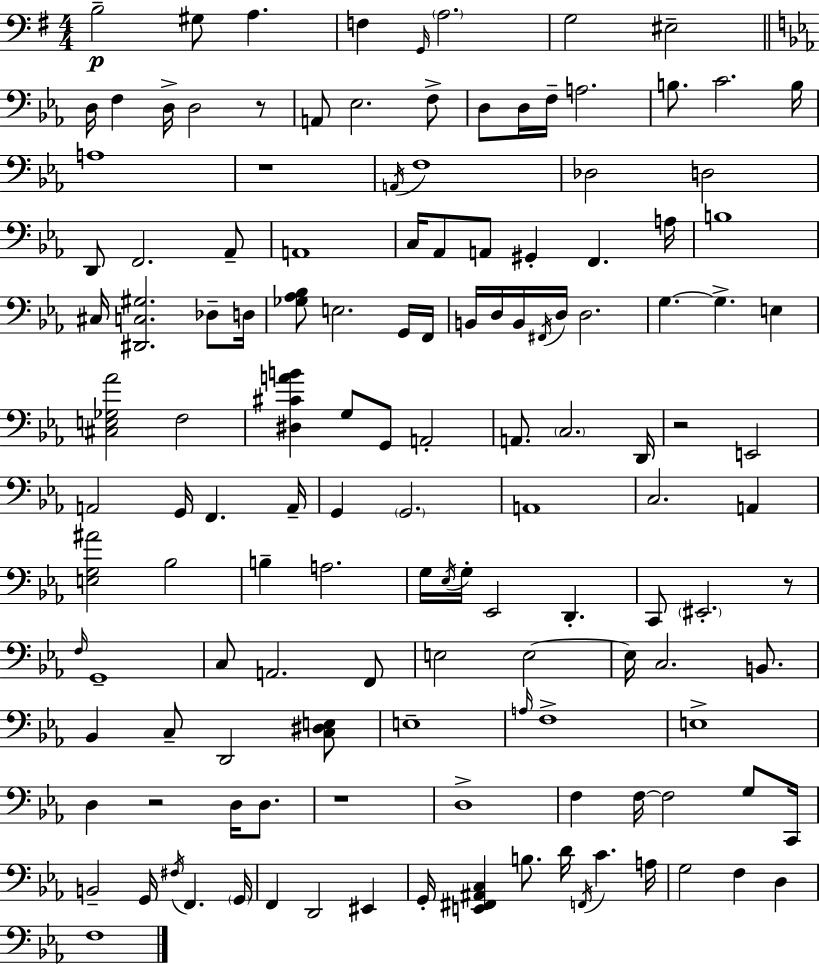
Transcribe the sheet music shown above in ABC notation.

X:1
T:
M:4/4
L:1/8
K:Em clef=bass
!p!!tenuto!B,4 ^G, A,3 | =F,2 {G,,/2} A,6 | G,4 !tenuto!^E,4 ||
K:Eb clef=bass
D,/2 F,2 !accent!D,/2 D,4 z | =A,, E,6 !accent!F, | D, D,/2 !tenuto!F,/2 =A,6 | =B,3/2 C6 =B,/2 |
=A,8 | z8 | {/=A,,/2} F,8 | _D,4 =D,4 |
D,, F,,6 !tenuto!A,, | =A,,8 | C,/2 A,, =A,, .^G,,2 F,,3 =A,/2 | =B,8 |
^C,/2 [^D,,=C,^G,]6 !tenuto!_D, =D,/2 | [_G,A,B,] =E,6 =G,,/2 F,,/2 | =B,,/2 D,/2 =B,,/2 {/^F,,/2} D,/2 D,6 | G,3- !accent!G,3 =E,2 |
[^C,=E,_G,A]4 F,4 | [^D,^C=A=B]2 G, G,, .=A,,4 | =A,,3/2 C,6 D,,/2 | z4 =E,,4 |
=A,,4 G,,/2 F,,3 !tenuto!=A,,/2 | G,,2 G,,6 | =A,,8 | C,6 =A,,2 |
[=E,G,^A]4 B,4 | !tenuto!=B,2 =A,6 | G,/2 {/E,/2} .G,/2 E,,4 .D,,3 | C,, .^E,,6 z |
{F,/2} !tenuto!G,,8 | C, =A,,6 F,, | =E,4 =E,4- | =E,/2 C,6 =B,,3/2 |
B,,2 !tenuto!C, D,,4 [C,^D,=E,] | !tenuto!=E,8 | {=A,/2} !accent!F,8 | !accent!=E,8 |
D,2 z4 D,/2 D,3/2 | z8 | !accent!D,8 | F,2 F,/2- F,4 G, C,,/2 |
!tenuto!=B,,4 G,,/2 {/^F,/2} =F,,3 G,,/2 | F,,2 D,,4 ^E,,2 | .G,,/2 [=E,,^F,,^A,,C,]2 =B,3/2 D/2 {/=F,,/2} C3 =A,/2 | G,4 F,2 D,2 |
F,8 |]